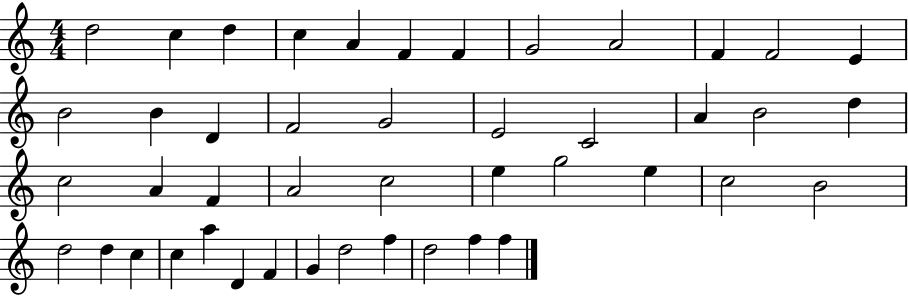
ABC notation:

X:1
T:
M:4/4
L:1/8
K:C
d4 c2 d2 | c2 A2 F2 F2 | G4 A4 | F2 F4 E2 |
B4 B2 D2 | F4 G4 | E4 C4 | A2 B4 d2 |
c4 A2 F2 | A4 c4 | e2 g4 e2 | c4 B4 |
d4 d2 c2 | c2 a2 D2 F2 | G2 d4 f2 | d4 f2 f2 |]